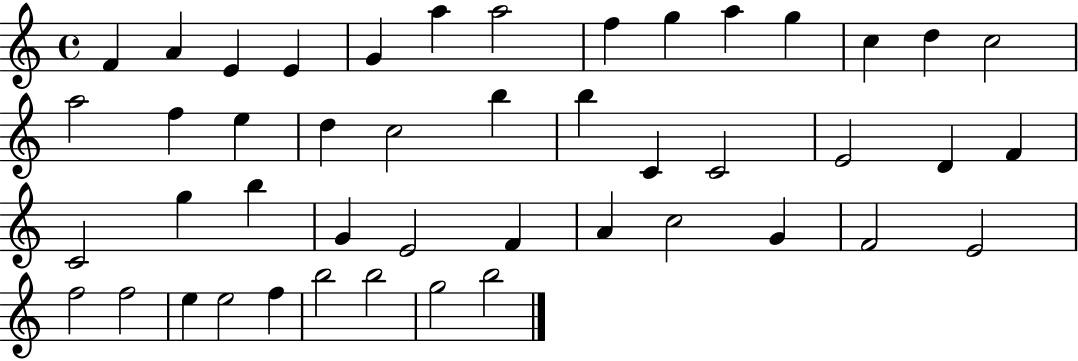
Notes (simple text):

F4/q A4/q E4/q E4/q G4/q A5/q A5/h F5/q G5/q A5/q G5/q C5/q D5/q C5/h A5/h F5/q E5/q D5/q C5/h B5/q B5/q C4/q C4/h E4/h D4/q F4/q C4/h G5/q B5/q G4/q E4/h F4/q A4/q C5/h G4/q F4/h E4/h F5/h F5/h E5/q E5/h F5/q B5/h B5/h G5/h B5/h